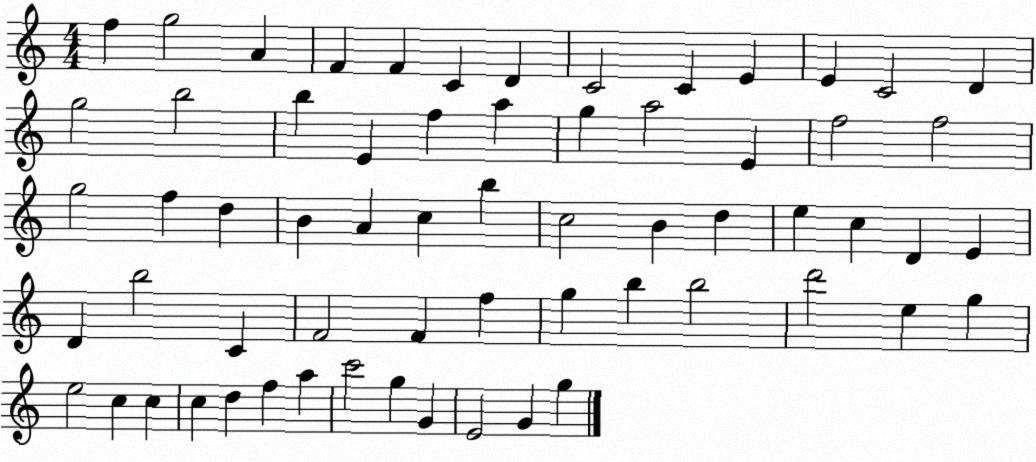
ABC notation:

X:1
T:
M:4/4
L:1/8
K:C
f2 g4 A2 | F2 F2 C2 D2 | C4 C2 E2 | E2 C4 D2 |
g4 b4 | b2 E2 f2 a2 | g2 a4 E2 | f4 f4 |
g4 f2 d2 | B2 A2 c2 b2 | c4 B2 d2 | e2 c2 D2 E2 |
D2 b4 C2 | F4 F2 f2 | g2 b2 b4 | d'4 e2 g2 |
e4 c2 c2 | c2 d2 f2 a2 | c'4 g2 G2 | E4 G2 g2 |]